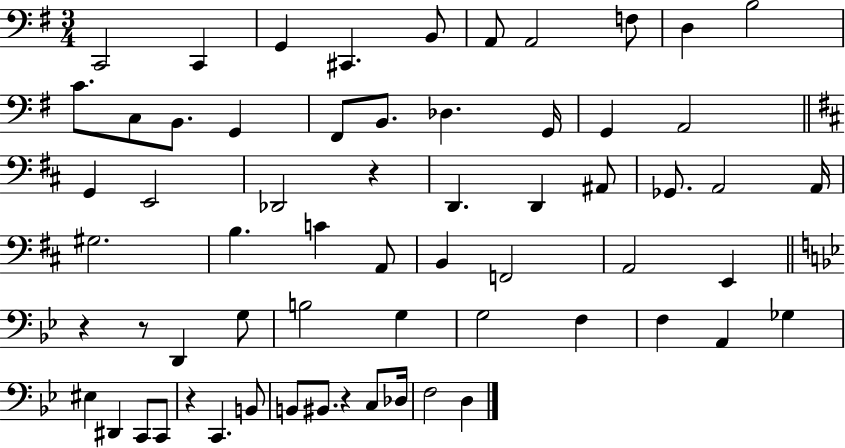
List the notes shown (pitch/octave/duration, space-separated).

C2/h C2/q G2/q C#2/q. B2/e A2/e A2/h F3/e D3/q B3/h C4/e. C3/e B2/e. G2/q F#2/e B2/e. Db3/q. G2/s G2/q A2/h G2/q E2/h Db2/h R/q D2/q. D2/q A#2/e Gb2/e. A2/h A2/s G#3/h. B3/q. C4/q A2/e B2/q F2/h A2/h E2/q R/q R/e D2/q G3/e B3/h G3/q G3/h F3/q F3/q A2/q Gb3/q E#3/q D#2/q C2/e C2/e R/q C2/q. B2/e B2/e B#2/e. R/q C3/e Db3/s F3/h D3/q